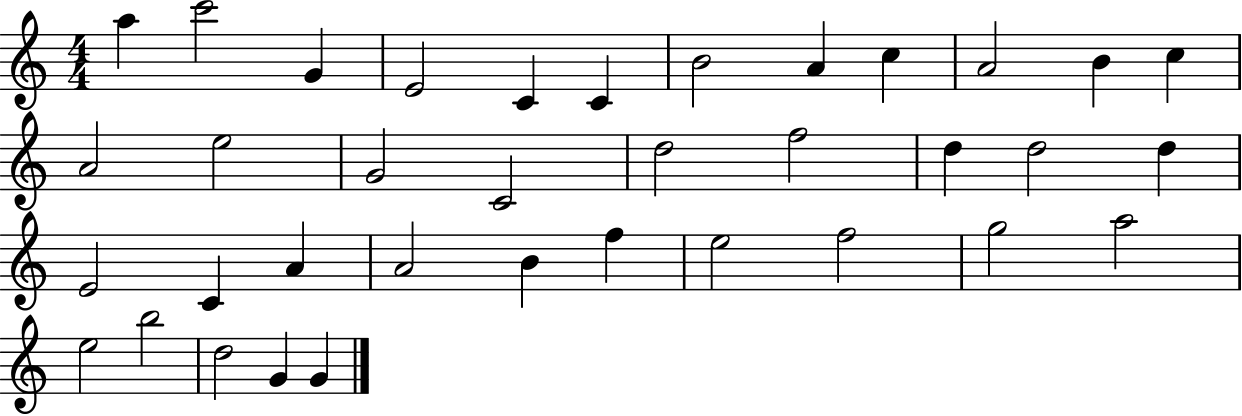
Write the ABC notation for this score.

X:1
T:
M:4/4
L:1/8
K:C
a2 c'4 G2 | E4 C2 C2 | B4 A2 c2 | A4 B2 c2 |
A4 e4 | G4 C4 | d4 f4 | d2 d4 d2 |
E4 C2 A2 | A4 B2 f2 | e4 f4 | g4 a4 |
e4 b4 | d4 G2 G2 |]